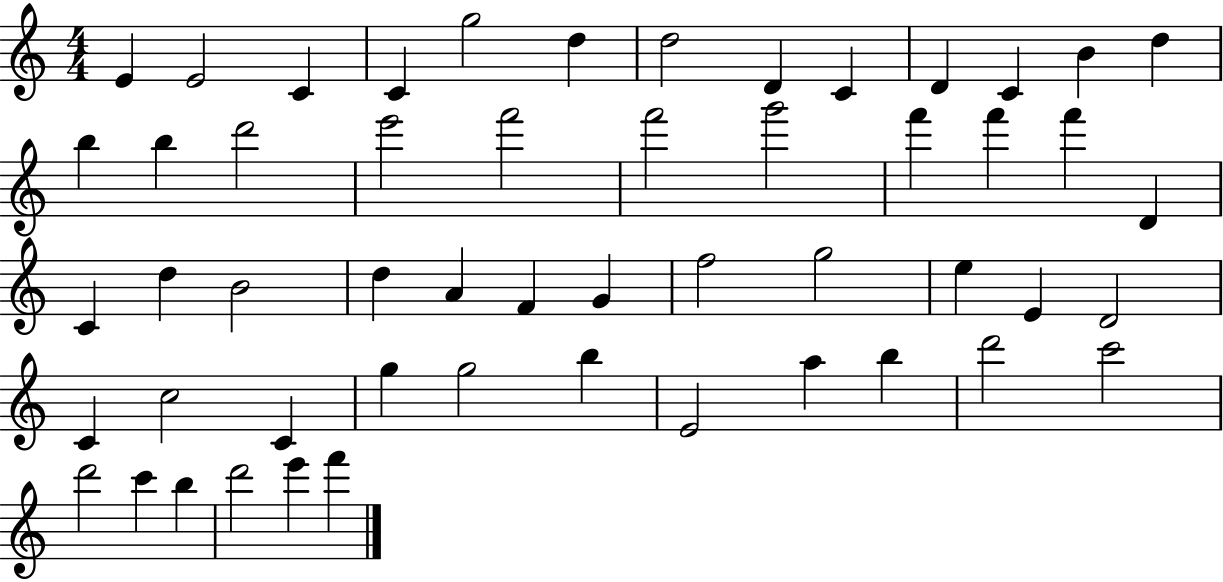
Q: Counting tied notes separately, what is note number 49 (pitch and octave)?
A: C6